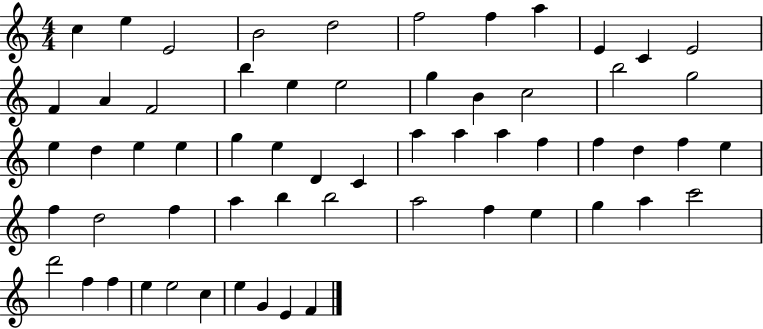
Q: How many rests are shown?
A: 0